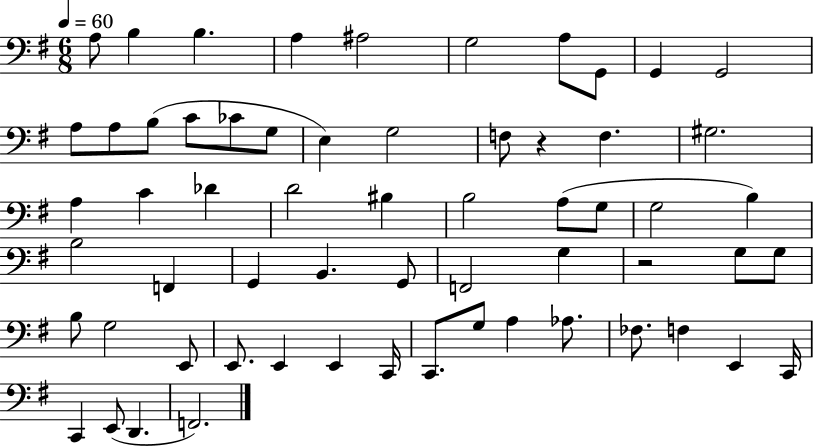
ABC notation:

X:1
T:
M:6/8
L:1/8
Q:1/4=60
K:G clef=bass
A, B,2 B,3 | A,2 ^A,4 | G,4 A, G,, | G,,2 G,,4 |
A, A, (B, C _C G, | E,2) G,4 | =F, z2 =F,3 | ^G,6 |
A,2 C2 _D2 | D4 ^B,2 | B,4 (A, G, | G,4 B,2) |
B,4 =F,,2 | G,,2 B,,3 G,, | =F,,4 G,2 | z4 G, G, |
B, G,4 E,, | E,,3/2 E,,2 E,,2 C,,/2 | C,,3/2 G, A,2 _A,3/2 | _F,3/2 =F,2 E,,2 C,,/2 |
C,,2 (E,, D,,3 | =F,,6) |]